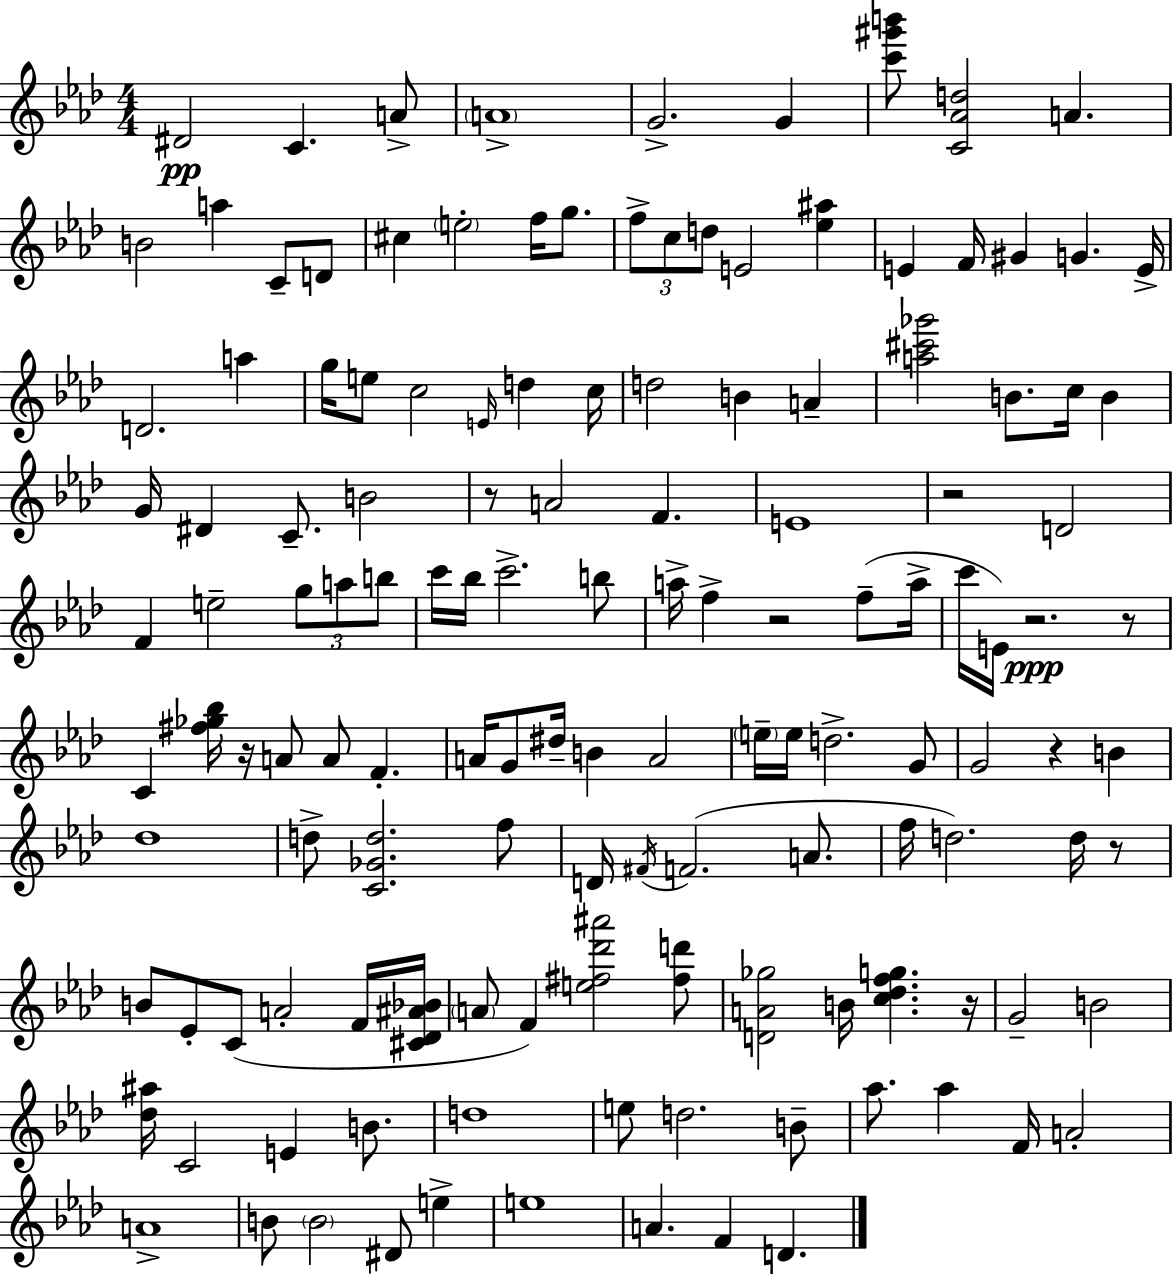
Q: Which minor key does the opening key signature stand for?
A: F minor